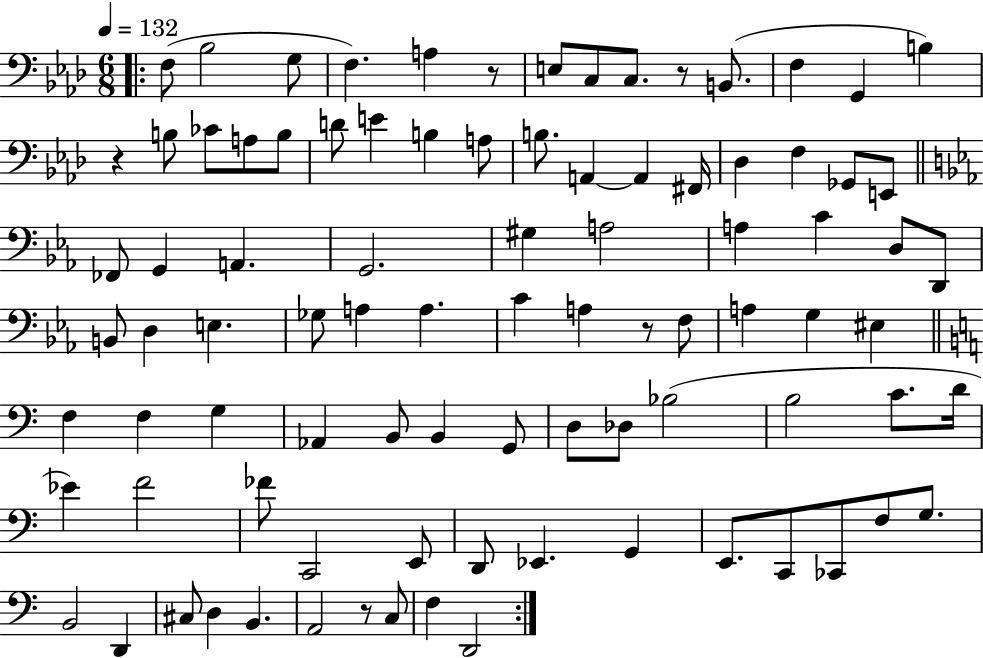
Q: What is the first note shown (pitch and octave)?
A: F3